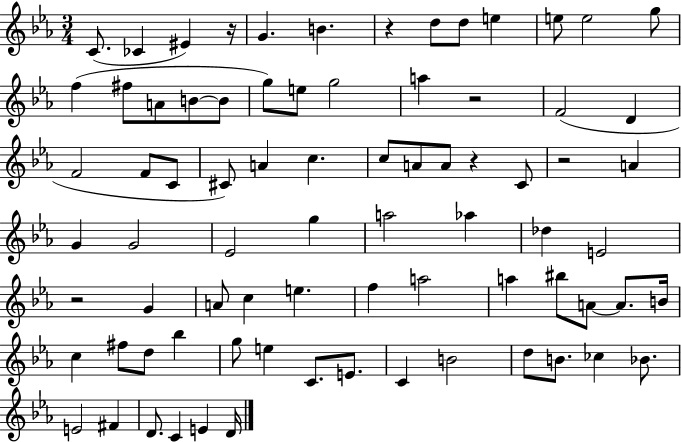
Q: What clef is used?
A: treble